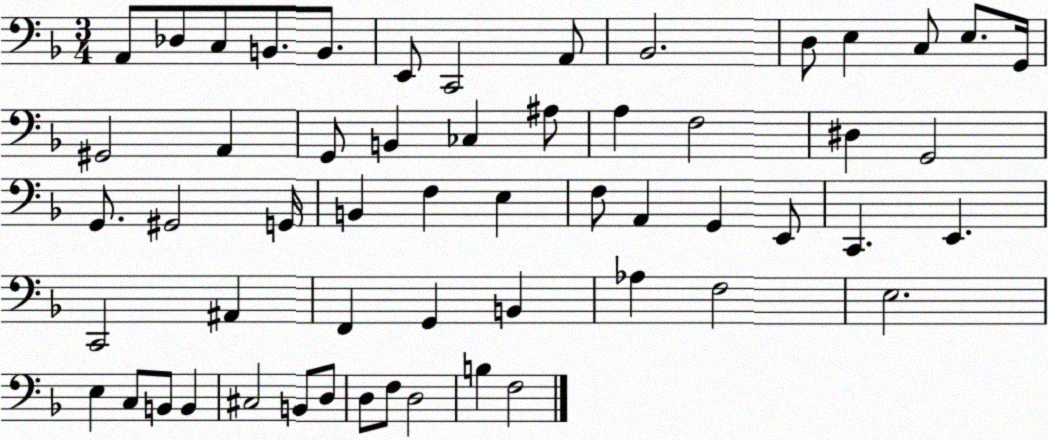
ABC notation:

X:1
T:
M:3/4
L:1/8
K:F clef=bass
A,, _D, C, =B,,3/2 =B,,3/2 | E,, C,,4 A,, | B,,6 | D, E,2 C, E,3/2 G,,/2 |
^G,,4 A,,2 | G,, =B,,2 _C,2 ^A, | A,2 F,4 | ^D,2 G,,4 |
G,,3/2 ^G,,4 =G,,/2 | =B,,2 F,2 E,2 | F, A,,2 G,,2 E,, | C,,3 E,,3 |
C,,4 ^A,,2 | F,,2 G,,2 =B,,2 | _A,2 F,4 | E,6 |
E,2 C, =B,, =B,,2 | ^C,4 =B,, D, | D, F, D,4 | =B,2 F,4 |]